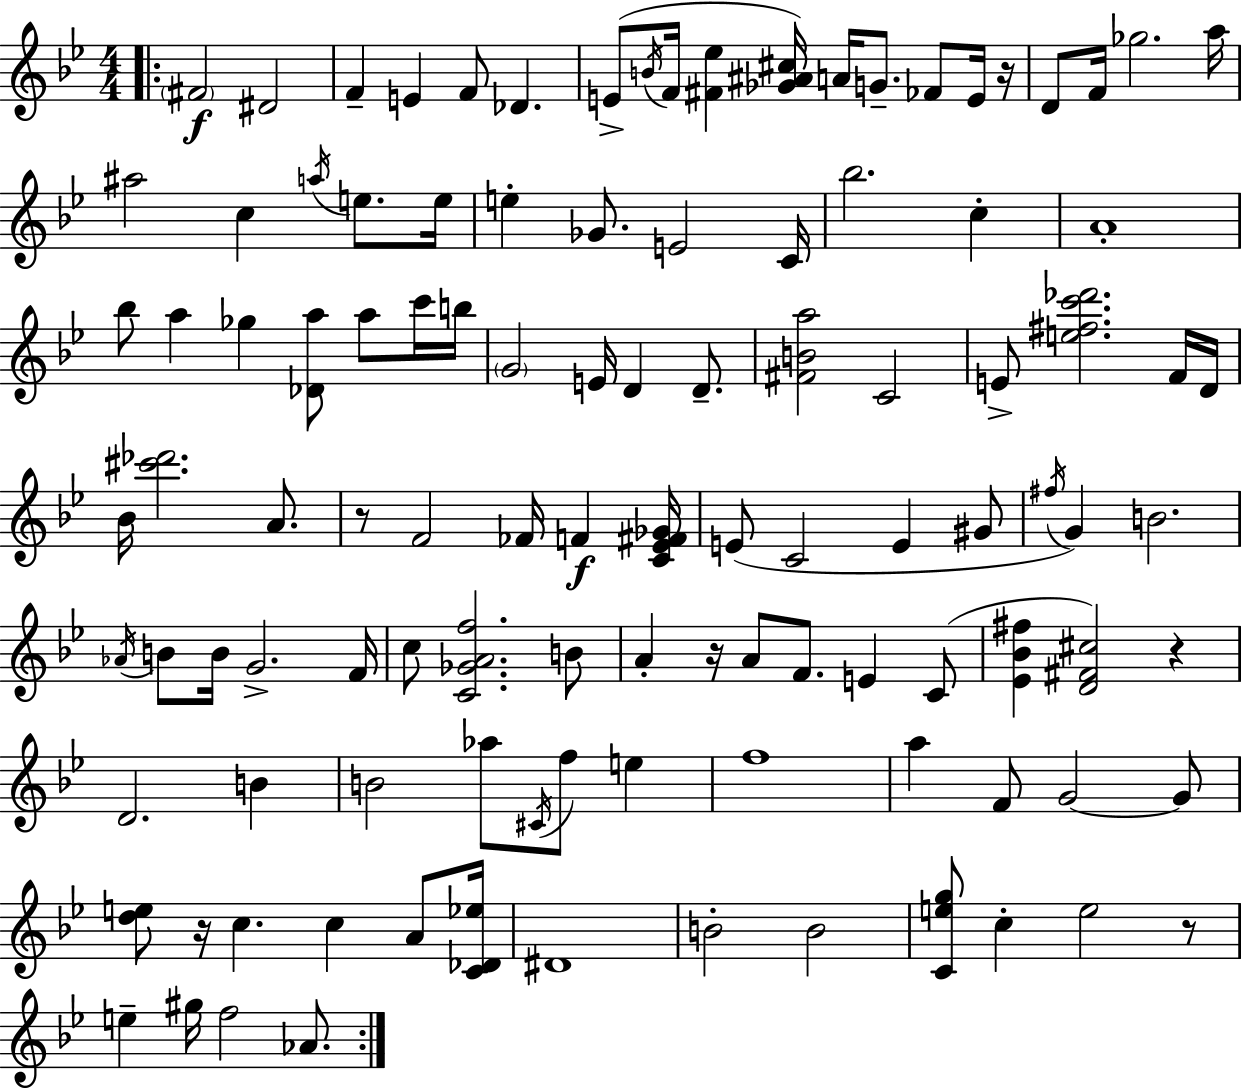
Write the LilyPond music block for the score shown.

{
  \clef treble
  \numericTimeSignature
  \time 4/4
  \key g \minor
  \repeat volta 2 { \bar ".|:" \parenthesize fis'2\f dis'2 | f'4-- e'4 f'8 des'4. | e'8->( \acciaccatura { b'16 } f'16 <fis' ees''>4 <ges' ais' cis''>16) a'16 g'8.-- fes'8 e'16 r16 | d'8 f'16 ges''2. a''16 | \break ais''2 c''4 \acciaccatura { a''16 } e''8. e''16 | e''4-. ges'8. e'2 c'16 | bes''2. c''4-. | a'1-. | \break bes''8 a''4 ges''4 <des' a''>8 a''8 c'''16 b''16 | \parenthesize g'2 e'16 d'4 d'8.-- | <fis' b' a''>2 c'2 | e'8-> <e'' fis'' c''' des'''>2. f'16 d'16 | \break bes'16 <cis''' des'''>2. a'8. | r8 f'2 fes'16 f'4\f <c' ees' fis' ges'>16 | e'8( c'2 e'4 gis'8 | \acciaccatura { fis''16 } g'4) b'2. | \break \acciaccatura { aes'16 } b'8 b'16 g'2.-> f'16 | c''8 <c' ges' a' f''>2. b'8 | a'4-. r16 a'8 f'8. e'4 c'8( | <ees' bes' fis''>4 <d' fis' cis''>2) r4 | \break d'2. b'4 | b'2 aes''8 \acciaccatura { cis'16 } f''8 e''4 | f''1 | a''4 f'8 g'2~ g'8 | \break <d'' e''>8 r16 c''4. c''4 a'8 <c' des' ees''>16 | dis'1 | b'2-. b'2 | <c' e'' g''>8 c''4-. e''2 r8 | \break e''4-- gis''16 f''2 aes'8. | }
}